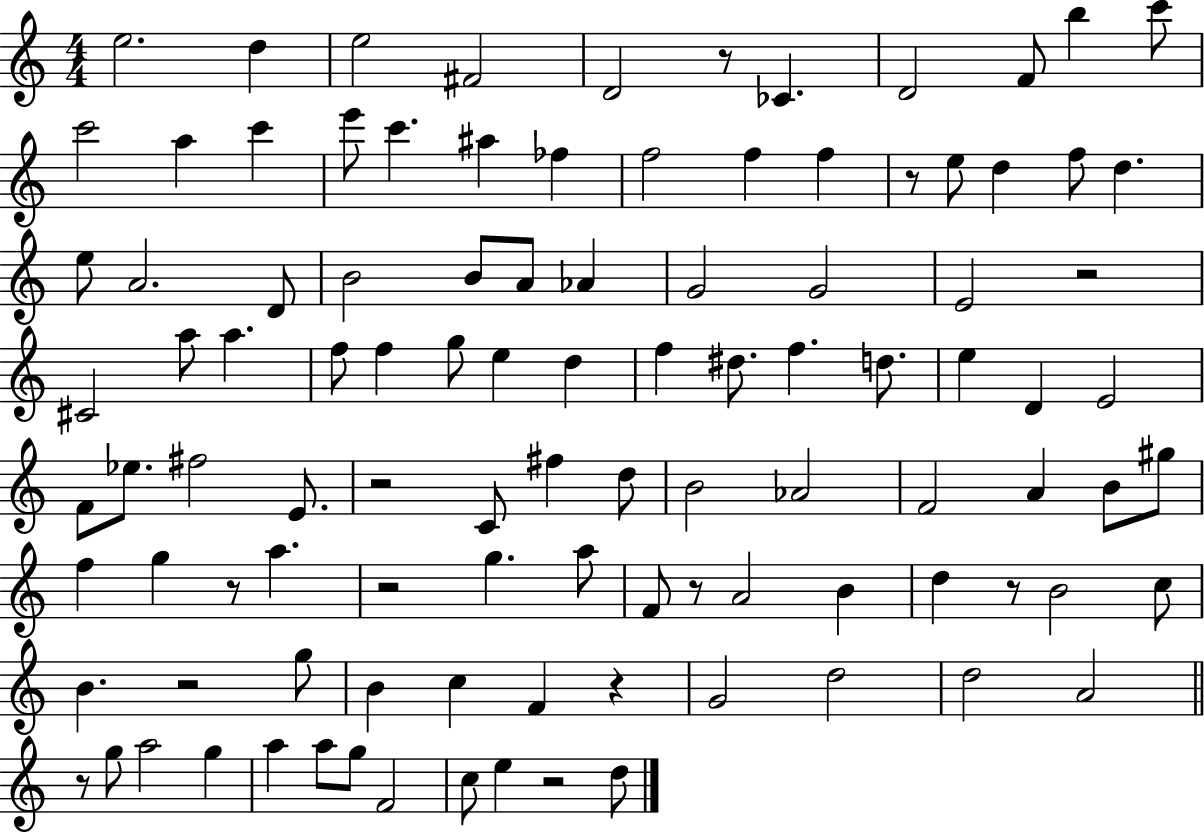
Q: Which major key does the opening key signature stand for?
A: C major